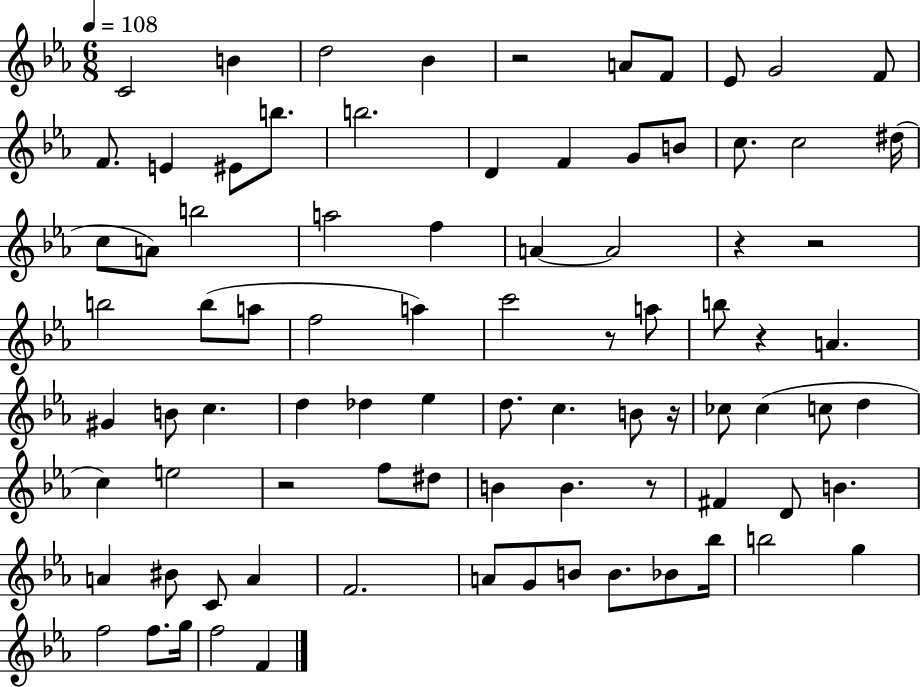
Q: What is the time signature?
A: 6/8